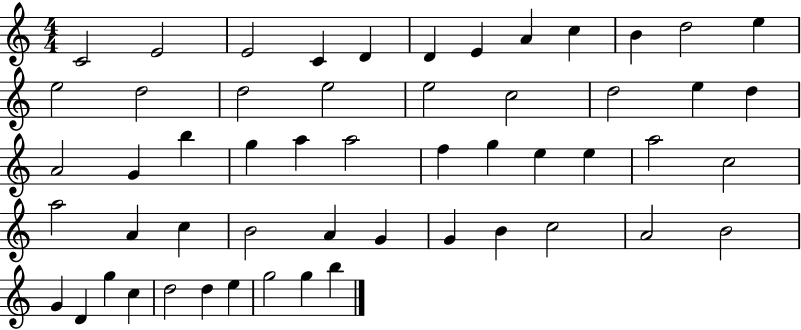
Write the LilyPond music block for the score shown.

{
  \clef treble
  \numericTimeSignature
  \time 4/4
  \key c \major
  c'2 e'2 | e'2 c'4 d'4 | d'4 e'4 a'4 c''4 | b'4 d''2 e''4 | \break e''2 d''2 | d''2 e''2 | e''2 c''2 | d''2 e''4 d''4 | \break a'2 g'4 b''4 | g''4 a''4 a''2 | f''4 g''4 e''4 e''4 | a''2 c''2 | \break a''2 a'4 c''4 | b'2 a'4 g'4 | g'4 b'4 c''2 | a'2 b'2 | \break g'4 d'4 g''4 c''4 | d''2 d''4 e''4 | g''2 g''4 b''4 | \bar "|."
}